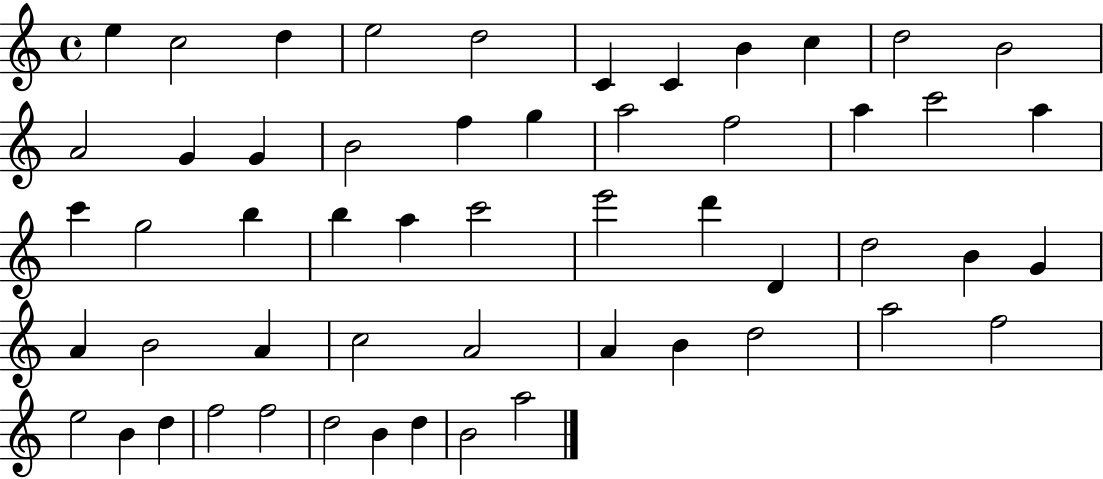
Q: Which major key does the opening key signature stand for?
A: C major